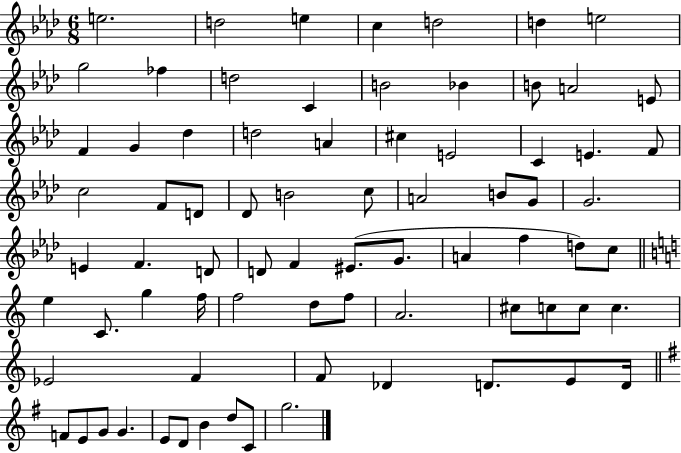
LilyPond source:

{
  \clef treble
  \numericTimeSignature
  \time 6/8
  \key aes \major
  e''2. | d''2 e''4 | c''4 d''2 | d''4 e''2 | \break g''2 fes''4 | d''2 c'4 | b'2 bes'4 | b'8 a'2 e'8 | \break f'4 g'4 des''4 | d''2 a'4 | cis''4 e'2 | c'4 e'4. f'8 | \break c''2 f'8 d'8 | des'8 b'2 c''8 | a'2 b'8 g'8 | g'2. | \break e'4 f'4. d'8 | d'8 f'4 eis'8.( g'8. | a'4 f''4 d''8) c''8 | \bar "||" \break \key a \minor e''4 c'8. g''4 f''16 | f''2 d''8 f''8 | a'2. | cis''8 c''8 c''8 c''4. | \break ees'2 f'4 | f'8 des'4 d'8. e'8 d'16 | \bar "||" \break \key e \minor f'8 e'8 g'8 g'4. | e'8 d'8 b'4 d''8 c'8 | g''2. | \bar "|."
}